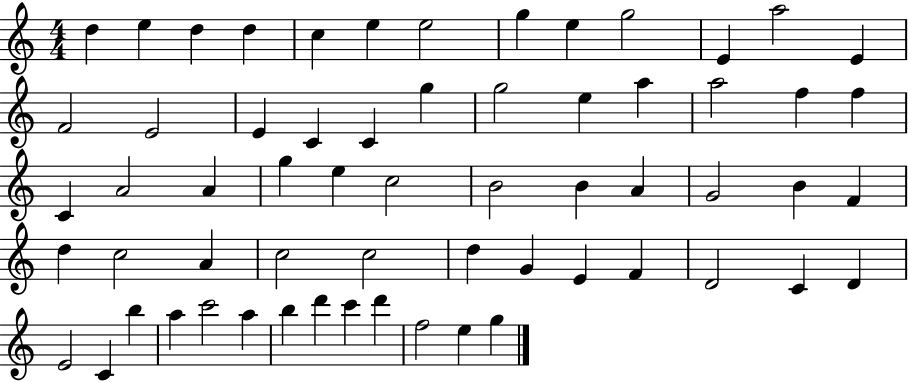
D5/q E5/q D5/q D5/q C5/q E5/q E5/h G5/q E5/q G5/h E4/q A5/h E4/q F4/h E4/h E4/q C4/q C4/q G5/q G5/h E5/q A5/q A5/h F5/q F5/q C4/q A4/h A4/q G5/q E5/q C5/h B4/h B4/q A4/q G4/h B4/q F4/q D5/q C5/h A4/q C5/h C5/h D5/q G4/q E4/q F4/q D4/h C4/q D4/q E4/h C4/q B5/q A5/q C6/h A5/q B5/q D6/q C6/q D6/q F5/h E5/q G5/q